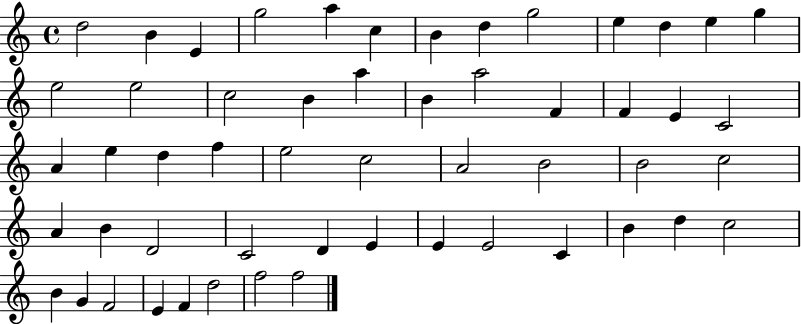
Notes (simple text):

D5/h B4/q E4/q G5/h A5/q C5/q B4/q D5/q G5/h E5/q D5/q E5/q G5/q E5/h E5/h C5/h B4/q A5/q B4/q A5/h F4/q F4/q E4/q C4/h A4/q E5/q D5/q F5/q E5/h C5/h A4/h B4/h B4/h C5/h A4/q B4/q D4/h C4/h D4/q E4/q E4/q E4/h C4/q B4/q D5/q C5/h B4/q G4/q F4/h E4/q F4/q D5/h F5/h F5/h